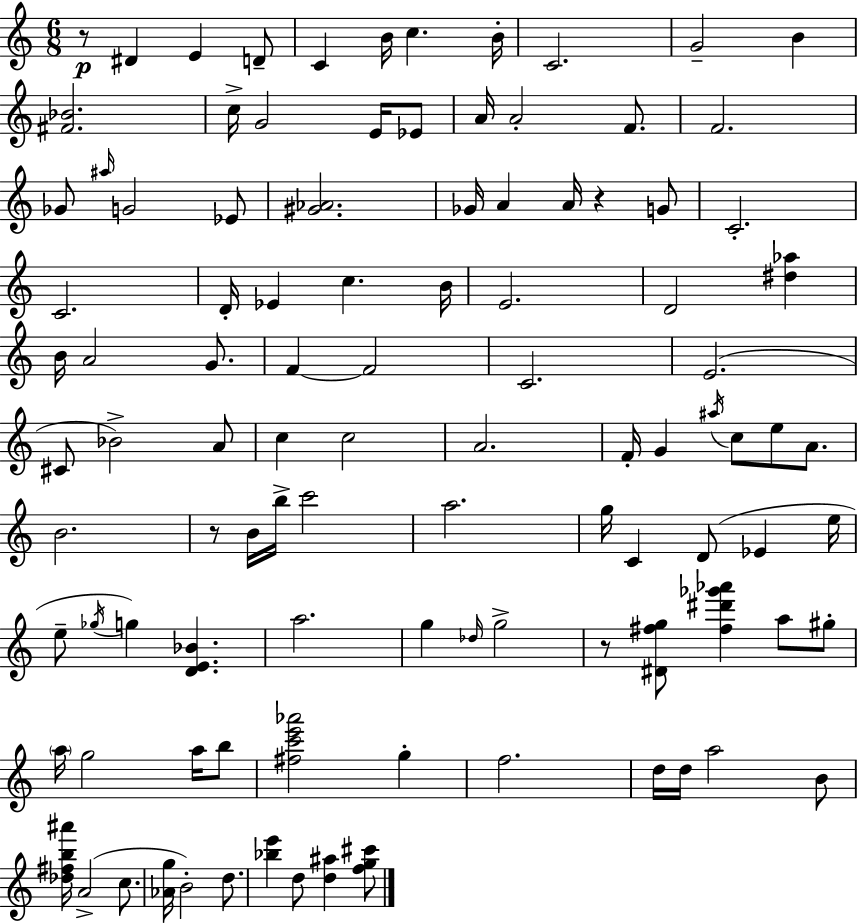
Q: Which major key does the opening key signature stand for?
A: C major